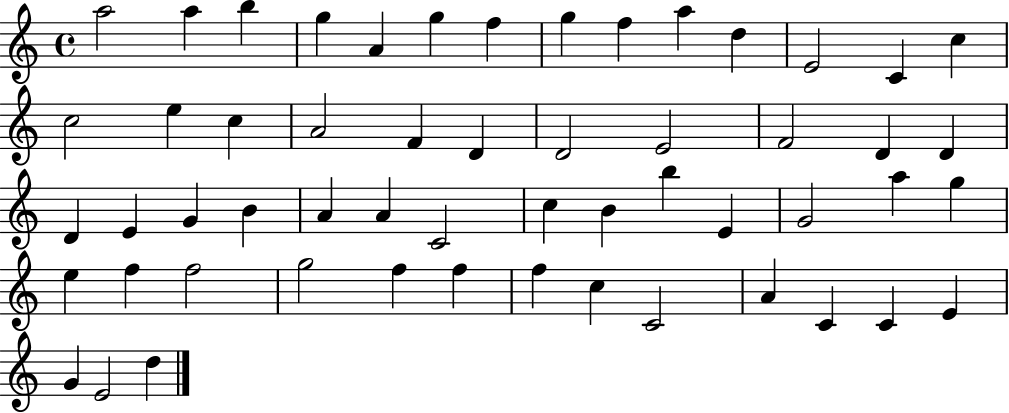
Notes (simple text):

A5/h A5/q B5/q G5/q A4/q G5/q F5/q G5/q F5/q A5/q D5/q E4/h C4/q C5/q C5/h E5/q C5/q A4/h F4/q D4/q D4/h E4/h F4/h D4/q D4/q D4/q E4/q G4/q B4/q A4/q A4/q C4/h C5/q B4/q B5/q E4/q G4/h A5/q G5/q E5/q F5/q F5/h G5/h F5/q F5/q F5/q C5/q C4/h A4/q C4/q C4/q E4/q G4/q E4/h D5/q